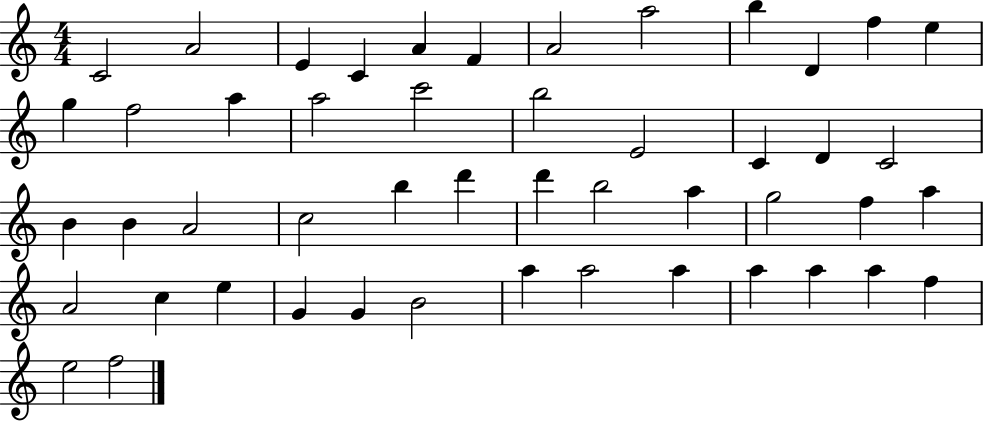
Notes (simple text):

C4/h A4/h E4/q C4/q A4/q F4/q A4/h A5/h B5/q D4/q F5/q E5/q G5/q F5/h A5/q A5/h C6/h B5/h E4/h C4/q D4/q C4/h B4/q B4/q A4/h C5/h B5/q D6/q D6/q B5/h A5/q G5/h F5/q A5/q A4/h C5/q E5/q G4/q G4/q B4/h A5/q A5/h A5/q A5/q A5/q A5/q F5/q E5/h F5/h